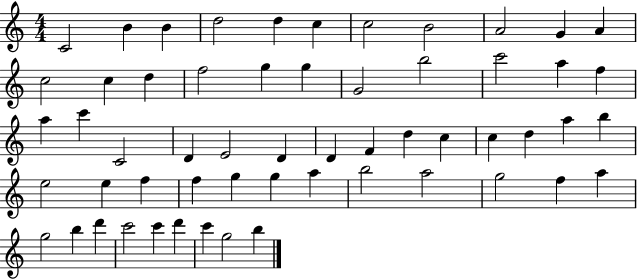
X:1
T:
M:4/4
L:1/8
K:C
C4 B2 B2 | d4 d2 c2 | c4 B4 | A4 G2 A2 |
c4 c2 d2 | f4 g2 g2 | G4 b4 | c'4 a2 f2 |
a2 c'2 C4 | D2 E4 D2 | D2 F2 d2 c2 | c2 d2 a2 b2 |
e4 e2 f2 | f2 g2 g2 a2 | b4 a4 | g4 f2 a2 |
g4 b2 d'2 | c'4 c'2 d'2 | c'2 g4 b2 |]